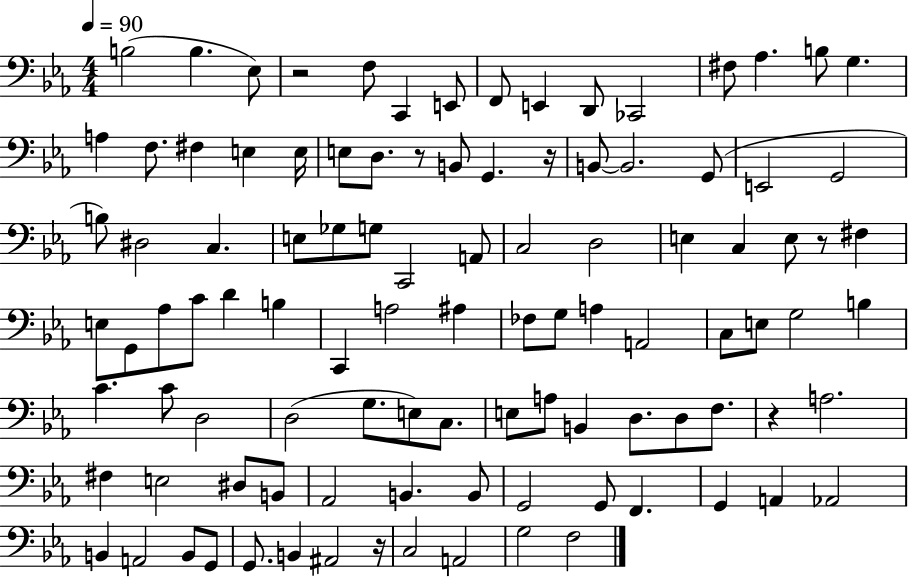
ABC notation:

X:1
T:
M:4/4
L:1/8
Q:1/4=90
K:Eb clef=bass
(=B,4 =B,3 E,) | z4 F, C,,2 =E,, | F,, =E,,2 D,, _C,,4 | ^F, A,3 =B, G,3 |
=A,2 F,3/2 ^F,2 =E,2 =E,/2 | =E, D,3/2 z =B,, G,,3 z/2 | =B,,- =B,,6 (G,, | =E,,4 G,,4 |
=B,) ^D,4 C,3 | =E, _G, =G, C,,4 =A,, | C,4 D,4 | =E,2 C,2 =E, z ^F,2 |
=E, G,, A, C D2 =B,2 | C,,2 =A,4 ^A,2 | _F, G, =A,2 =A,,4 | C, =E, G,4 =B,2 |
C3 C D,4 | (D,4 G,3/2 =E,) C,3/2 | =E, =A, =B,,2 D,3/2 D, F,3/2 | z2 =A,6 |
^F,2 =E,4 ^D, =B,, | A,,4 =B,,3 =B,, | G,,4 G,, F,,3 | G,,2 =A,,2 _A,,4 |
=B,,2 =A,,4 =B,, G,, | G,,3/2 =B,,2 ^A,,4 z/2 | C,4 =A,,4 | G,4 F,4 |]